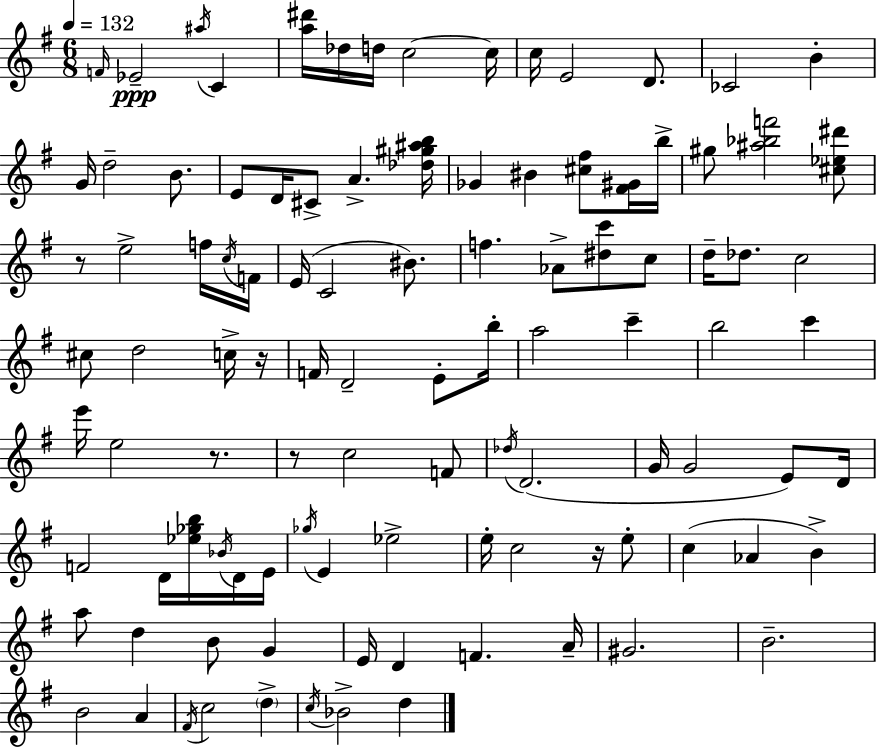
{F4/s} Eb4/h {A#5/s} C4/q [A5,D#6]/s Db5/s D5/s C5/h C5/s C5/s E4/h D4/e. Cb4/h B4/q G4/s D5/h B4/e. E4/e D4/s C#4/e A4/q. [Db5,G#5,A#5,B5]/s Gb4/q B#4/q [C#5,F#5]/e [F#4,G#4]/s B5/s G#5/e [A#5,Bb5,F6]/h [C#5,Eb5,D#6]/e R/e E5/h F5/s {C5/s} F4/s E4/s C4/h B#4/e. F5/q. Ab4/e [D#5,C6]/e C5/e D5/s Db5/e. C5/h C#5/e D5/h C5/s R/s F4/s D4/h E4/e B5/s A5/h C6/q B5/h C6/q E6/s E5/h R/e. R/e C5/h F4/e {Db5/s} D4/h. G4/s G4/h E4/e D4/s F4/h D4/s [Eb5,Gb5,B5]/s {Bb4/s} D4/s E4/s {Gb5/s} E4/q Eb5/h E5/s C5/h R/s E5/e C5/q Ab4/q B4/q A5/e D5/q B4/e G4/q E4/s D4/q F4/q. A4/s G#4/h. B4/h. B4/h A4/q {F#4/s} C5/h D5/q {C5/s} Bb4/h D5/q